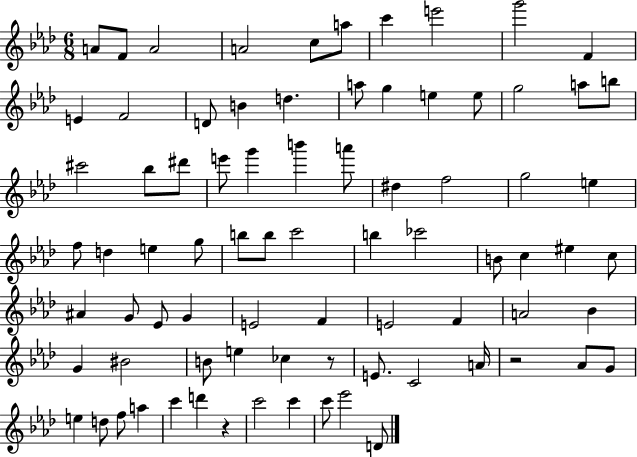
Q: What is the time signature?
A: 6/8